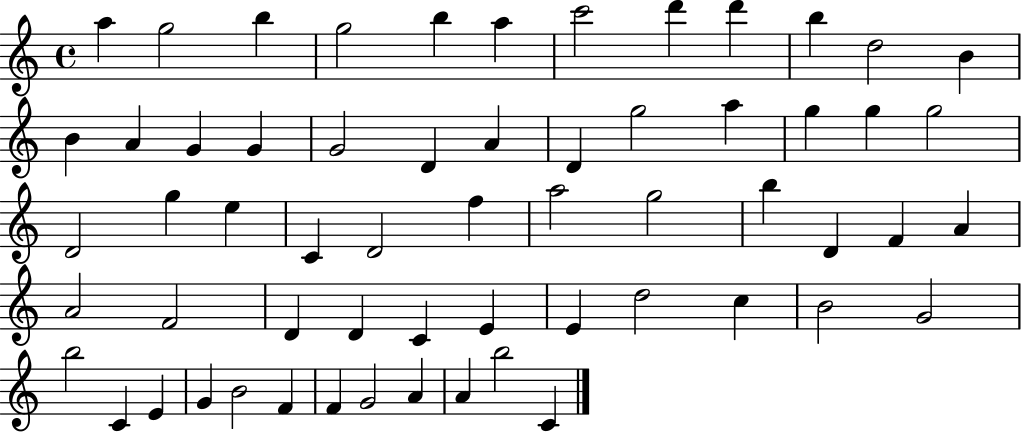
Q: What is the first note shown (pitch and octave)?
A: A5